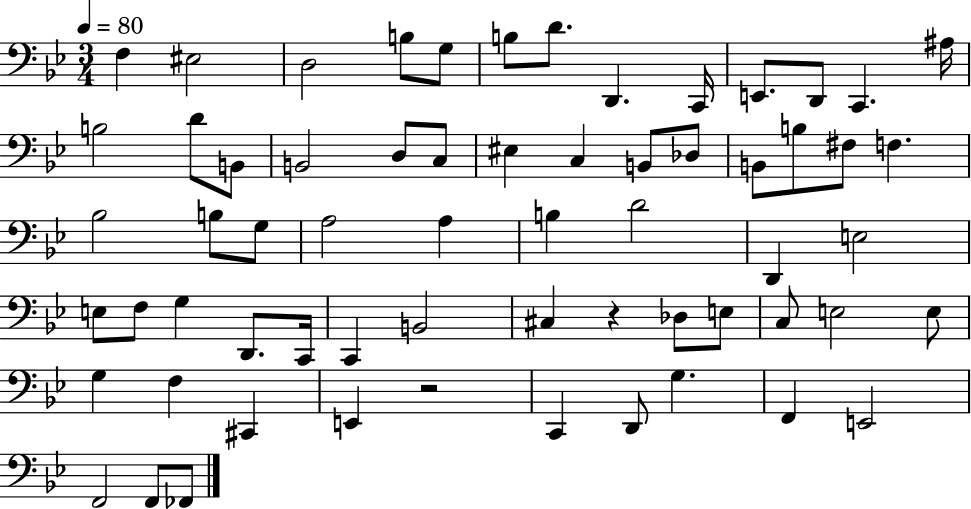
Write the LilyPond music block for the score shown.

{
  \clef bass
  \numericTimeSignature
  \time 3/4
  \key bes \major
  \tempo 4 = 80
  f4 eis2 | d2 b8 g8 | b8 d'8. d,4. c,16 | e,8. d,8 c,4. ais16 | \break b2 d'8 b,8 | b,2 d8 c8 | eis4 c4 b,8 des8 | b,8 b8 fis8 f4. | \break bes2 b8 g8 | a2 a4 | b4 d'2 | d,4 e2 | \break e8 f8 g4 d,8. c,16 | c,4 b,2 | cis4 r4 des8 e8 | c8 e2 e8 | \break g4 f4 cis,4 | e,4 r2 | c,4 d,8 g4. | f,4 e,2 | \break f,2 f,8 fes,8 | \bar "|."
}